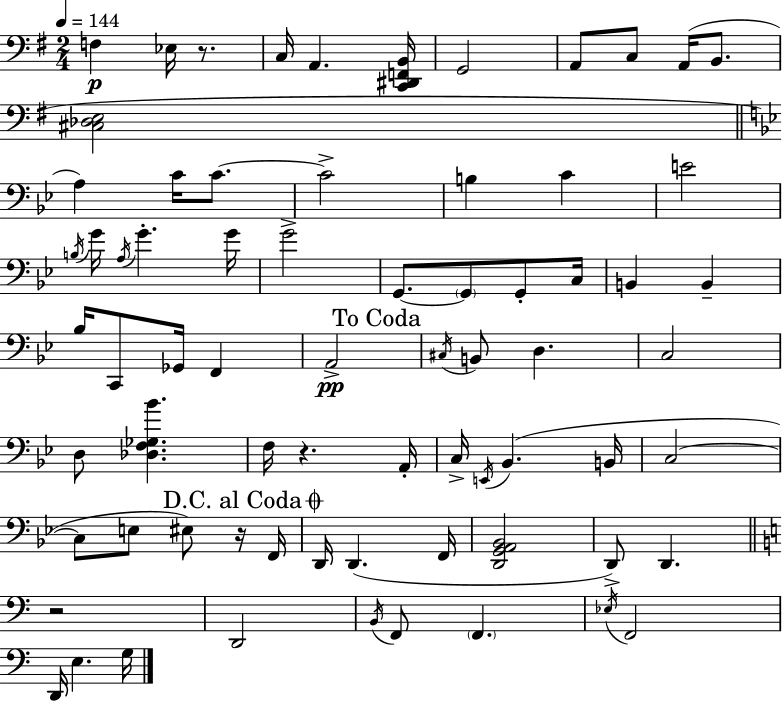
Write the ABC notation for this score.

X:1
T:
M:2/4
L:1/8
Q:1/4=144
K:Em clef=bass
!p!=F,2 _E,/2 z3/2 | C,/2 A,,3 [C,,^D,,=F,,B,,]/2 | G,,4 | A,, C, (A,,/2 B,,3/2 |
[^C,_D,E,]4 ||
K:Bb clef=bass
A,2) C/2 C3/2- | !accent!C4 | =B,2 C2 | =E4 |
{/=B,/2} G/2 {/A,/2} .G3 G/2 | !accent!G4 | G,,3/2- G,, .G,, C,/2 | =B,,2 !tenuto!=B,,2 |
B,/2 C,, _G,,/2 F,,2 | !pp!!accent!A,,4 "^To Coda"| {/^C,/2} =B,, D,3 | C,4 |
D, [_D,F,_G,B]3 | F,/2 z3 .A,,/2 | !accent!C,/2 {/=E,,/2} (B,,3 =B,,/2 | C,4- |
C, =E, ^E,) z/2 F,,/2 "^D.C. al Coda"| !coda!D,,/2 (D,,3 F,,/2 | [D,,G,,A,,B,,]4 | !accent!D,,) D,,3 ||
K:C clef=bass
z4 | D,,4 | {/B,,/2} F,, F,,3 | {/_E,/2} F,,4 |
D,,/2 E,3 G,/2 |]